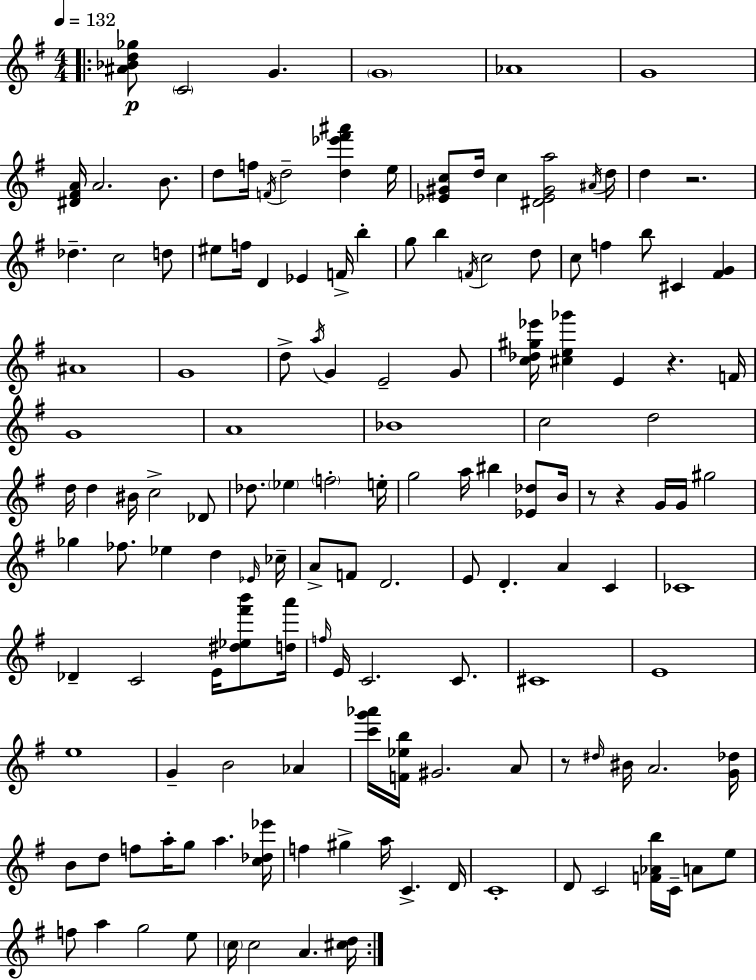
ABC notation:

X:1
T:
M:4/4
L:1/8
Q:1/4=132
K:Em
|: !p![^A_Bd_g] C4 =G3 | G8 | _A8 | G8 |
[^DFA]/2 A6 B3/2 | d =f/2 {/=F/2} !tenuto!d4 [d_e'^f'^a']2 =e/2 | [_E^Gc] d/2 c2 [^D_E^Ga]4 {/^A/2} =d/2 | d2 z6 |
!tenuto!_d3 c4 =d | ^e =f/2 D2 _E2 !accent!=F/2 .b2 | g b2 {/=F/2} c4 d | c =f2 b ^C2 [^FG]2 |
^A8 | G8 | !accent!d {/a/2} G2 !tenuto!E4 G | [c_d^g_e']/2 [^c=e_g']2 =E2 z3 =F/2 |
G8 | A8 | _B8 | c4 d4 |
d/2 d2 ^B/2 !accent!c4 _D | _d3/2 _e2 .=f4 .=e/2 | g4 a/2 ^b2 [_E_d] =B/2 | z z2 G/2 G/2 ^g4 |
_g2 _f3/2 _e2 d2 {_E/2} !tenuto!_c/2 | !accent!A =F D6 | E .D3 A2 C2 | _C8 |
!tenuto!_D2 C4 E/2 [^d_ef'b'] [=da']/2 | {=f/2} E/2 C6 C3/2 | ^C8 | E8 |
e8 | !tenuto!G2 B4 _A2 | [c'g'_a']/2 [=F_eb]/2 ^G6 =A | z {^d/2} ^B/2 A6 [G_d]/2 |
B d =f .a/2 g a3 [c_d_e']/2 | =f2 !accent!^g2 a/2 !accent!C3 D/2 | .C8 | D C4 [=F_Ab]/2 !tenuto!C/2 =A e |
=f a2 g4 e | c/2 c4 A3 [^cd]/2 :|